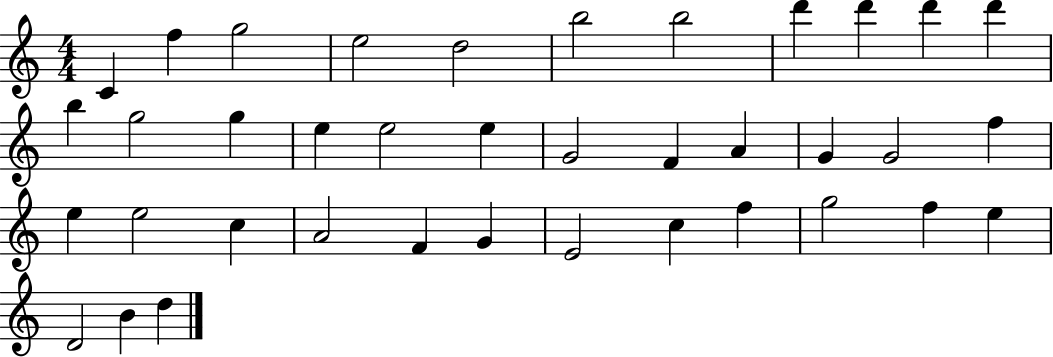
{
  \clef treble
  \numericTimeSignature
  \time 4/4
  \key c \major
  c'4 f''4 g''2 | e''2 d''2 | b''2 b''2 | d'''4 d'''4 d'''4 d'''4 | \break b''4 g''2 g''4 | e''4 e''2 e''4 | g'2 f'4 a'4 | g'4 g'2 f''4 | \break e''4 e''2 c''4 | a'2 f'4 g'4 | e'2 c''4 f''4 | g''2 f''4 e''4 | \break d'2 b'4 d''4 | \bar "|."
}